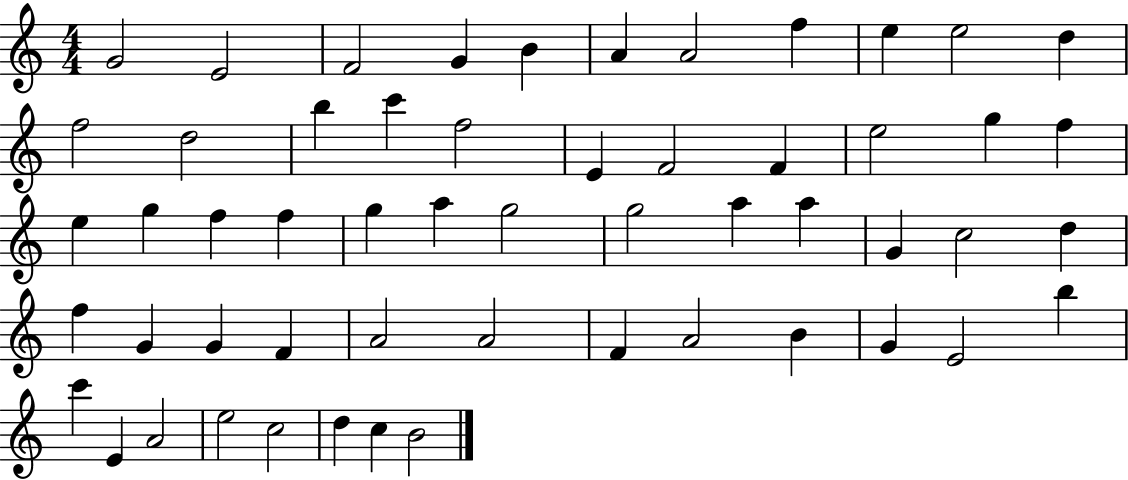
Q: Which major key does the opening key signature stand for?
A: C major